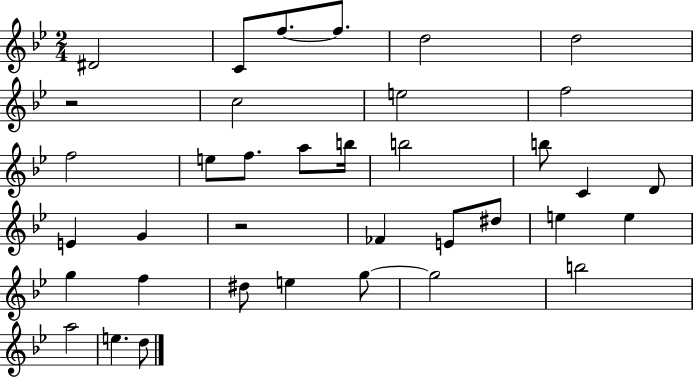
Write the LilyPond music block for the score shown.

{
  \clef treble
  \numericTimeSignature
  \time 2/4
  \key bes \major
  dis'2 | c'8 f''8.~ f''8. | d''2 | d''2 | \break r2 | c''2 | e''2 | f''2 | \break f''2 | e''8 f''8. a''8 b''16 | b''2 | b''8 c'4 d'8 | \break e'4 g'4 | r2 | fes'4 e'8 dis''8 | e''4 e''4 | \break g''4 f''4 | dis''8 e''4 g''8~ | g''2 | b''2 | \break a''2 | e''4. d''8 | \bar "|."
}